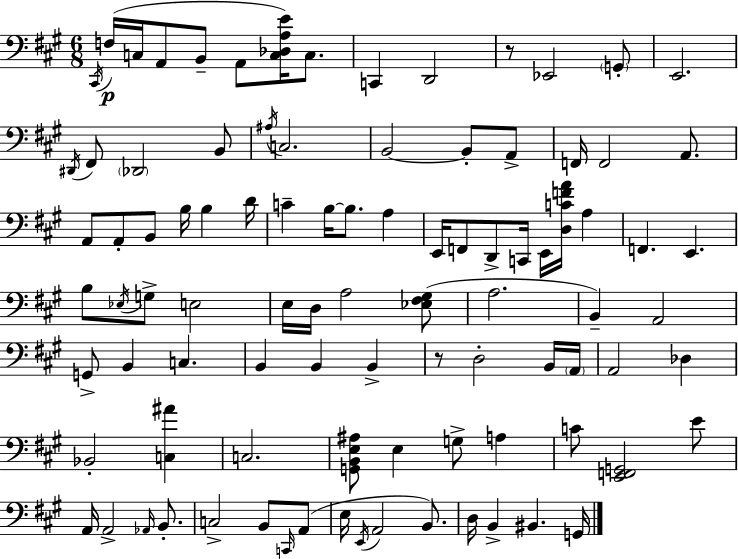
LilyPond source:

{
  \clef bass
  \numericTimeSignature
  \time 6/8
  \key a \major
  \acciaccatura { cis,16 }\p f16( c16 a,8 b,8-- a,8 <c des a e'>16) c8. | c,4 d,2 | r8 ees,2 \parenthesize g,8-. | e,2. | \break \acciaccatura { dis,16 } fis,8 \parenthesize des,2 b,8 | \acciaccatura { ais16 } c2. | b,2~ b,8-. a,8-> | f,16 f,2 a,8. | \break a,8 a,8-. b,8 b16 b4 d'16 | c'4-- b16~ b8. a4 | e,16 f,8 d,8-> c,16 e,16 <d c' f' a'>16 a4 | f,4. e,4. | \break b8 \acciaccatura { ees16 } g8-> e2 | e16 d16 a2 <ees fis gis>8( | a2. | b,4--) a,2 | \break g,8-> b,4 c4. | b,4 b,4 b,4-> | r8 d2-. b,16 \parenthesize a,16 | a,2 des4 | \break bes,2-. <c ais'>4 | c2. | <g, b, e ais>8 e4 g8-> a4 | c'8 <e, f, g,>2 e'8 | \break a,16 a,2-> \grace { aes,16 } b,8.-. | c2-> b,8 \grace { c,16 } a,8( | e16 \acciaccatura { e,16 } a,2 b,8.) | d16 b,4-> bis,4. g,16 | \break \bar "|."
}